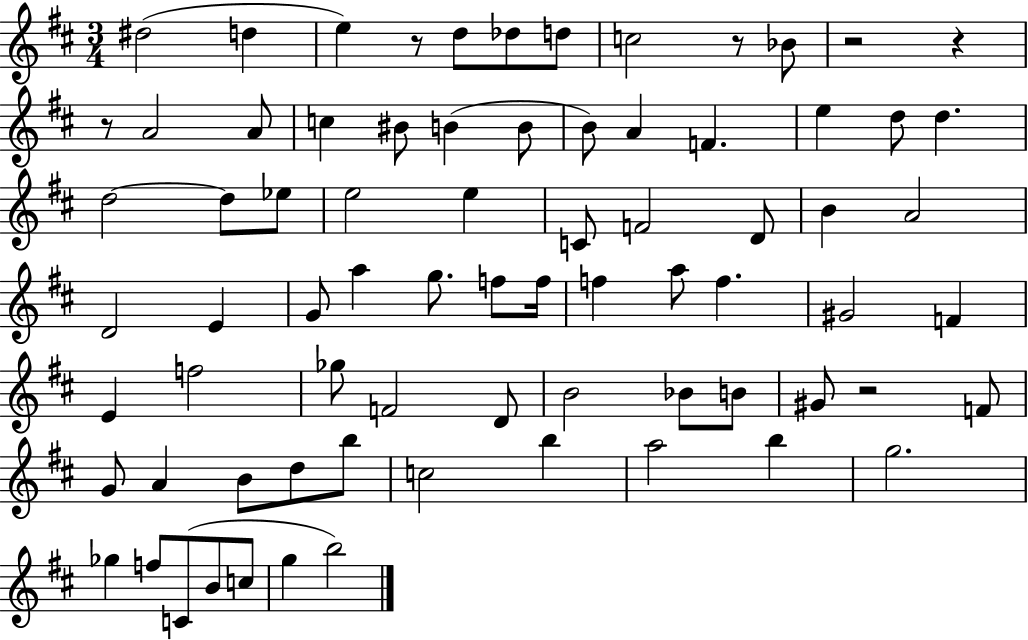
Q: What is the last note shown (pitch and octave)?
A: B5